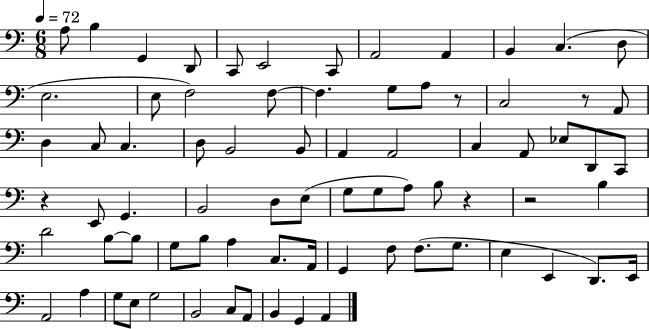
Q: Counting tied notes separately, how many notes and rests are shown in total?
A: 76